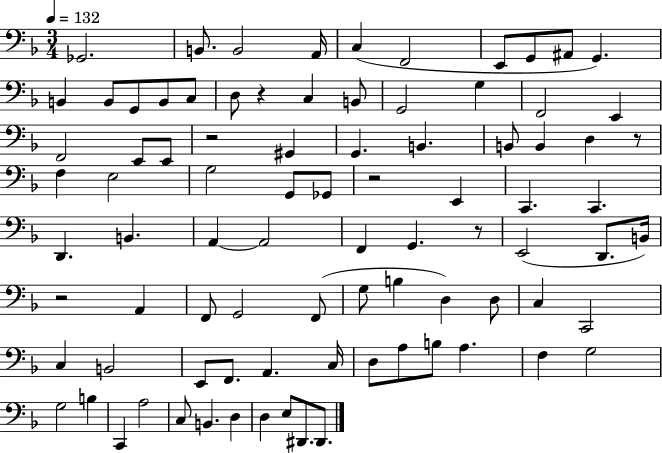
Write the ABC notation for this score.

X:1
T:
M:3/4
L:1/8
Q:1/4=132
K:F clef=bass
_G,,6 | =B,,3/2 =B,,4 A,,/2 | (C,2 F,,4 | E,, G,, ^A,, G,,3) |
=B,,2 =B,, G,, =B,, C, | D, z2 C,2 =B,, | G,,4 G,2 | F,,4 E,,2 |
F,,4 E,, E,, | z4 ^G,,2 | G,,3 =B,,3 | =B,, =B,,2 D,2 z |
F,2 E,4 | G,4 G,, _G,, | z4 E,,2 | C,,3 C,,3 |
D,,3 =B,,3 | A,,2- A,,4 | F,,2 G,,3 z | (E,,4 D,,3/2 =B,,/2) |
z4 A,,2 | F,, G,,4 (F,, | G, =B,2 D,2) D, | C,2 C,,4 |
C,2 =B,,4 | E,, F,,3/2 A,,3 C,/2 | D, A, =B, A,3 | F,2 G,4 |
G,4 =B,2 | C,,2 A,4 | C, =B,,3 D,2 | D,2 E, ^D,,3/2 ^D,,3/2 |]